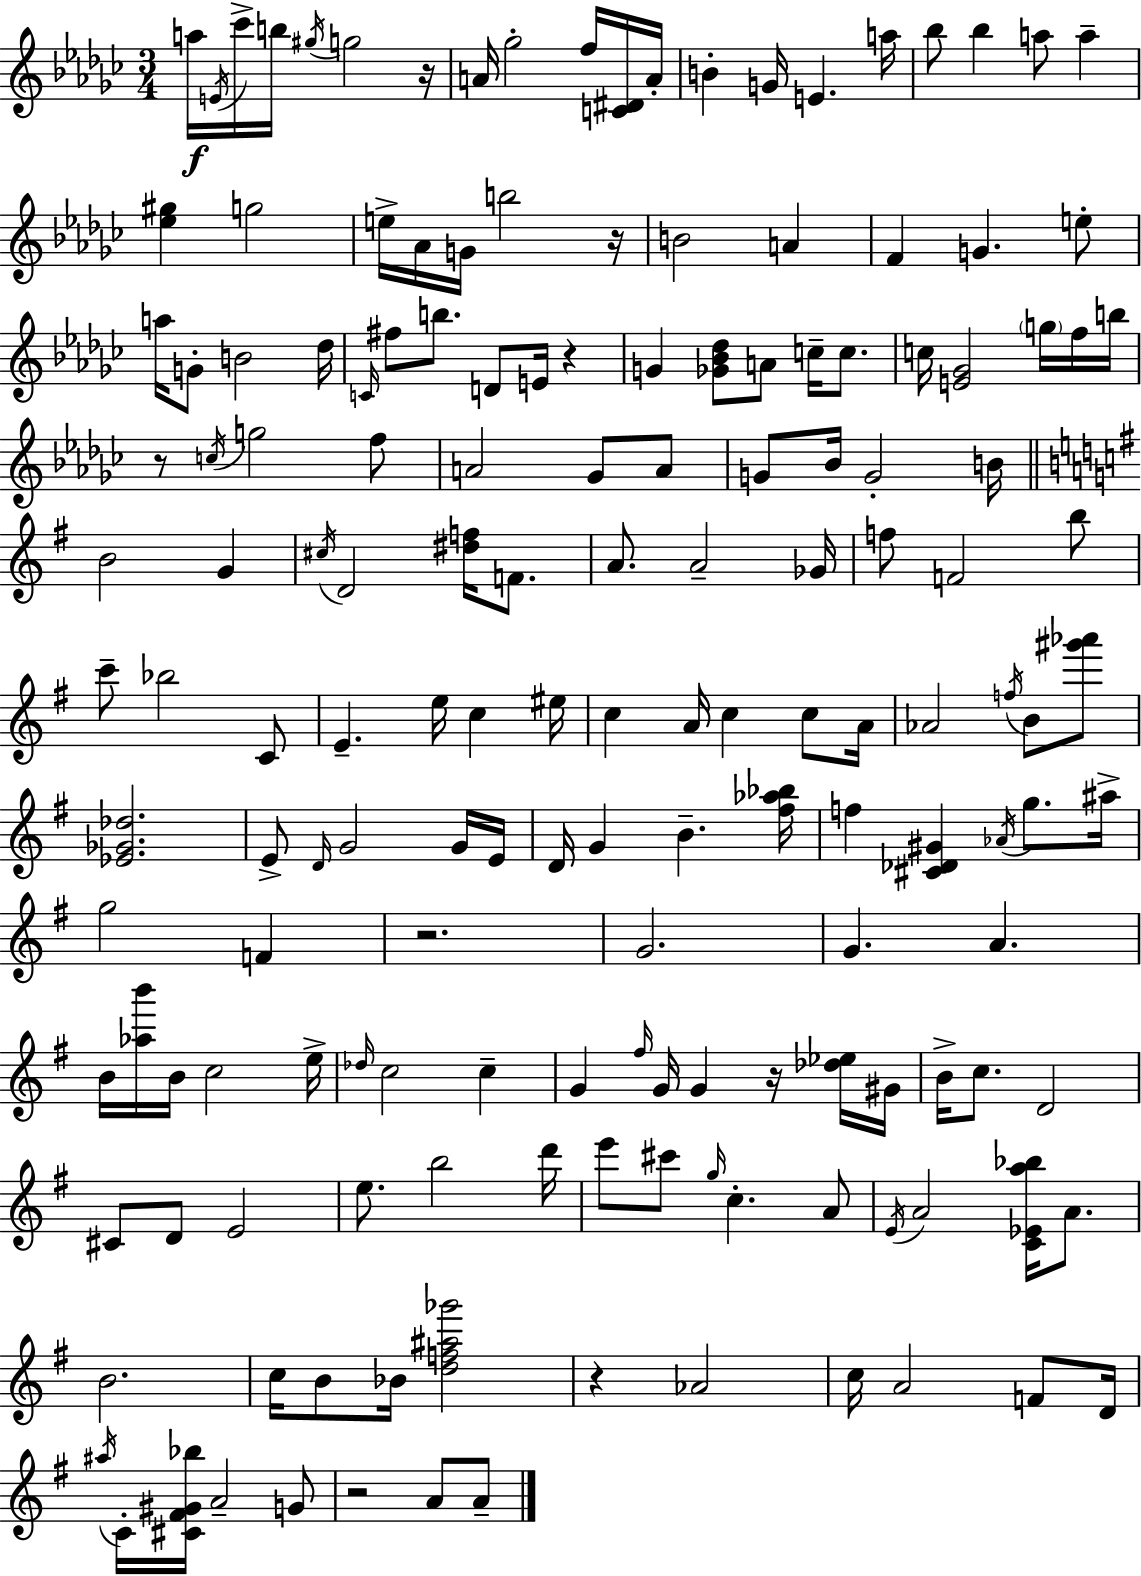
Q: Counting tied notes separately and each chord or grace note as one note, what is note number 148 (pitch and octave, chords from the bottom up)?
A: F4